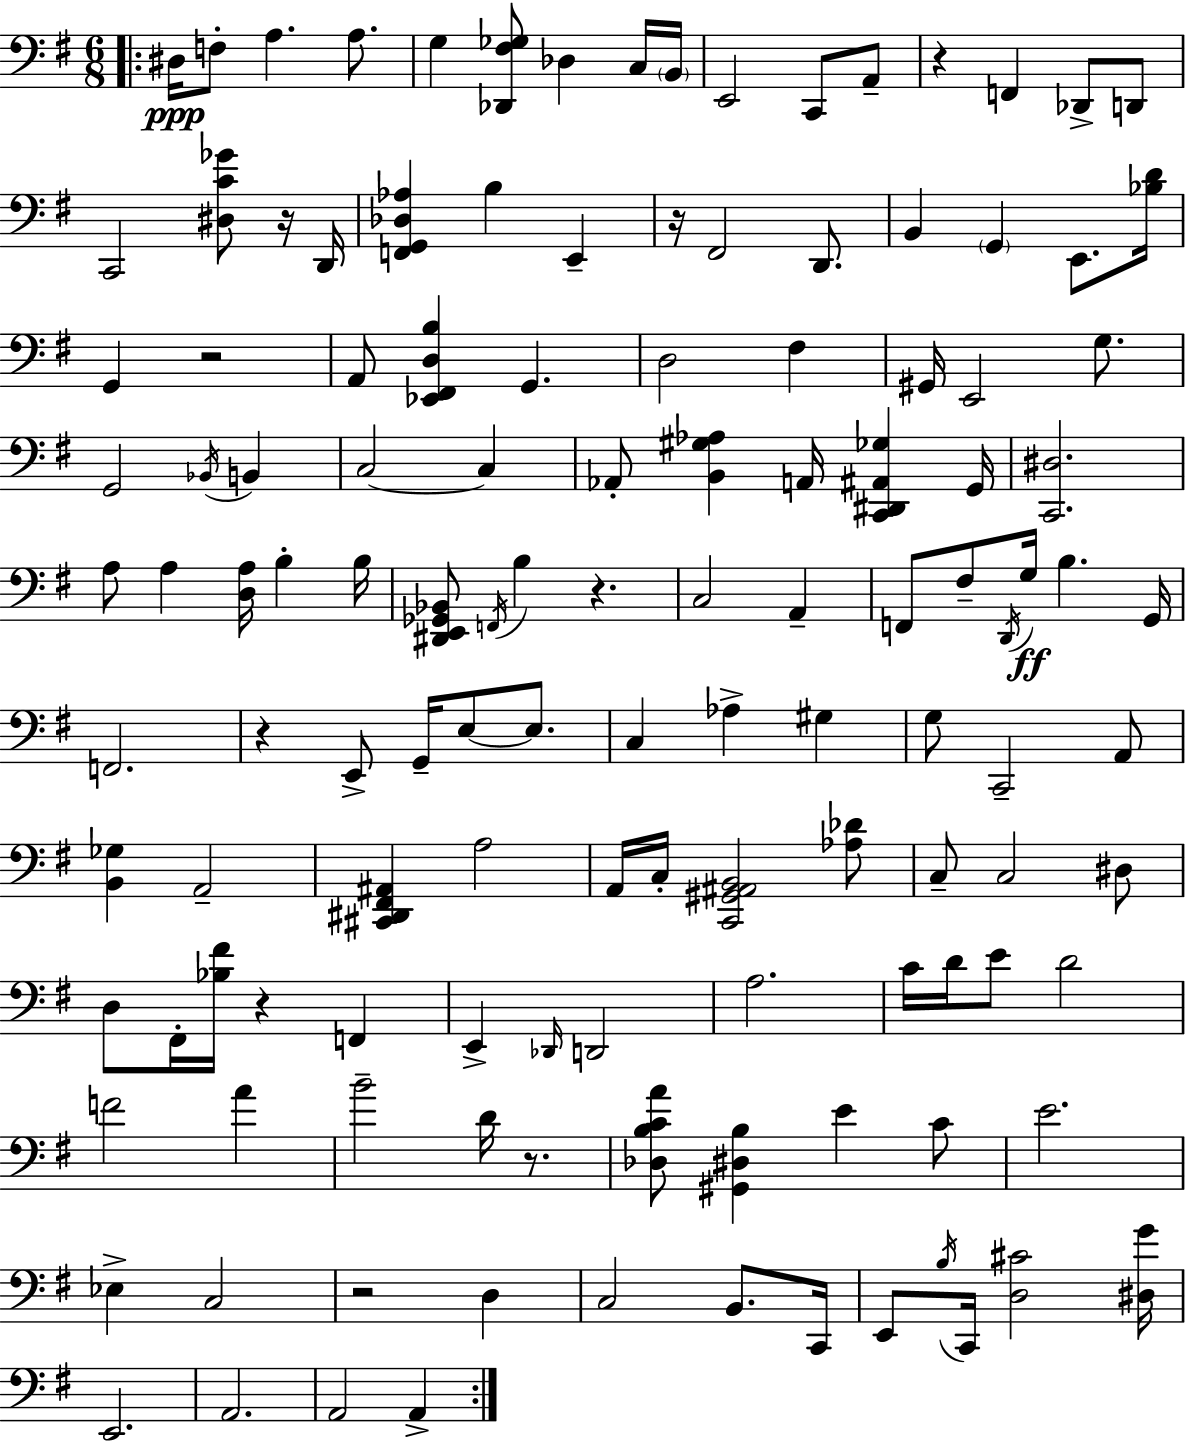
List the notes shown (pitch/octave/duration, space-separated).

D#3/s F3/e A3/q. A3/e. G3/q [Db2,F#3,Gb3]/e Db3/q C3/s B2/s E2/h C2/e A2/e R/q F2/q Db2/e D2/e C2/h [D#3,C4,Gb4]/e R/s D2/s [F2,G2,Db3,Ab3]/q B3/q E2/q R/s F#2/h D2/e. B2/q G2/q E2/e. [Bb3,D4]/s G2/q R/h A2/e [Eb2,F#2,D3,B3]/q G2/q. D3/h F#3/q G#2/s E2/h G3/e. G2/h {Bb2/s} B2/q C3/h C3/q Ab2/e [B2,G#3,Ab3]/q A2/s [C2,D#2,A#2,Gb3]/q G2/s [C2,D#3]/h. A3/e A3/q [D3,A3]/s B3/q B3/s [D#2,E2,Gb2,Bb2]/e {F2/s} B3/q R/q. C3/h A2/q F2/e F#3/e {D2/s} G3/s B3/q. G2/s F2/h. R/q E2/e G2/s E3/e E3/e. C3/q Ab3/q G#3/q G3/e C2/h A2/e [B2,Gb3]/q A2/h [C#2,D#2,F#2,A#2]/q A3/h A2/s C3/s [C2,G#2,A#2,B2]/h [Ab3,Db4]/e C3/e C3/h D#3/e D3/e F#2/s [Bb3,F#4]/s R/q F2/q E2/q {Db2/s} D2/h A3/h. C4/s D4/s E4/e D4/h F4/h A4/q B4/h D4/s R/e. [Db3,B3,C4,A4]/e [G#2,D#3,B3]/q E4/q C4/e E4/h. Eb3/q C3/h R/h D3/q C3/h B2/e. C2/s E2/e {B3/s} C2/s [D3,C#4]/h [D#3,G4]/s E2/h. A2/h. A2/h A2/q